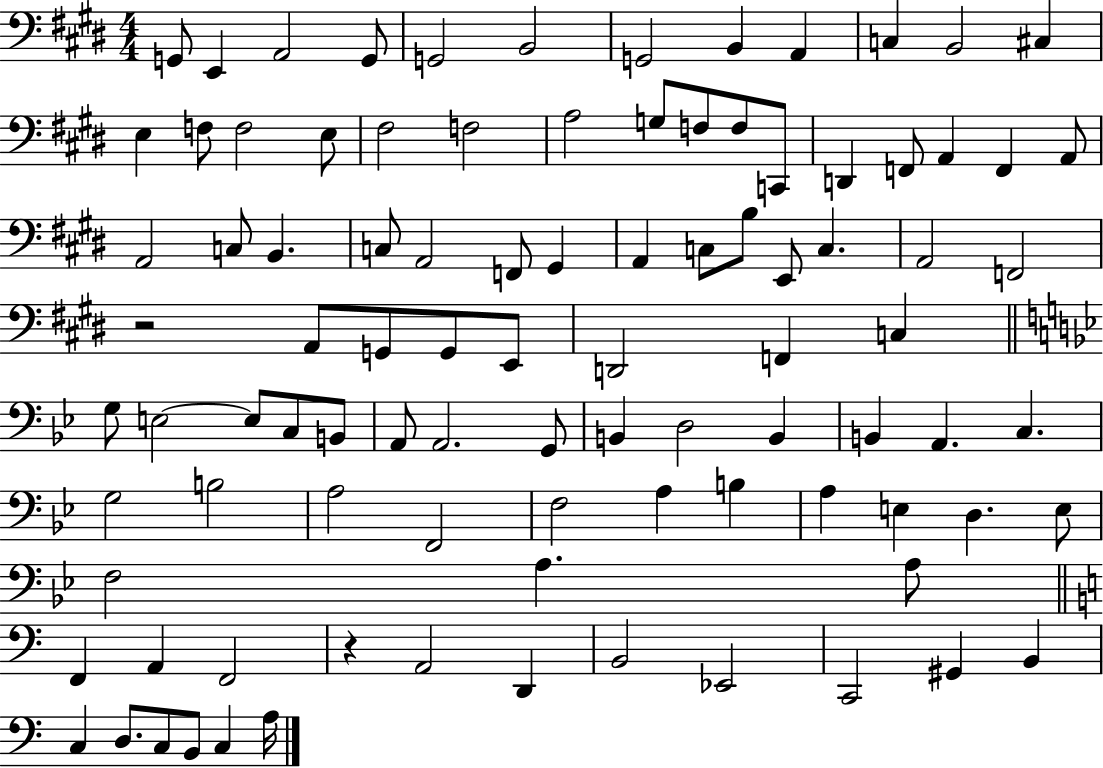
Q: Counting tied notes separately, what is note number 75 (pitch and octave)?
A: F3